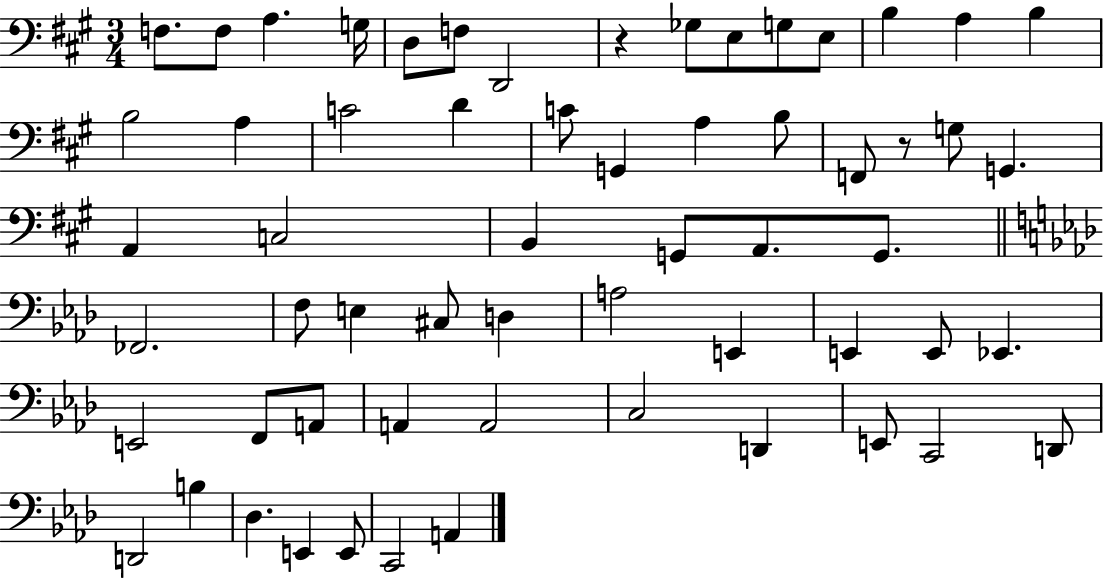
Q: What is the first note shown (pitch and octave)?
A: F3